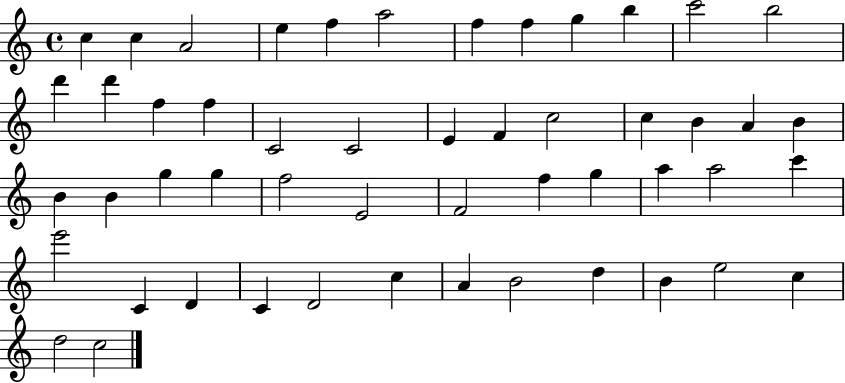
{
  \clef treble
  \time 4/4
  \defaultTimeSignature
  \key c \major
  c''4 c''4 a'2 | e''4 f''4 a''2 | f''4 f''4 g''4 b''4 | c'''2 b''2 | \break d'''4 d'''4 f''4 f''4 | c'2 c'2 | e'4 f'4 c''2 | c''4 b'4 a'4 b'4 | \break b'4 b'4 g''4 g''4 | f''2 e'2 | f'2 f''4 g''4 | a''4 a''2 c'''4 | \break e'''2 c'4 d'4 | c'4 d'2 c''4 | a'4 b'2 d''4 | b'4 e''2 c''4 | \break d''2 c''2 | \bar "|."
}